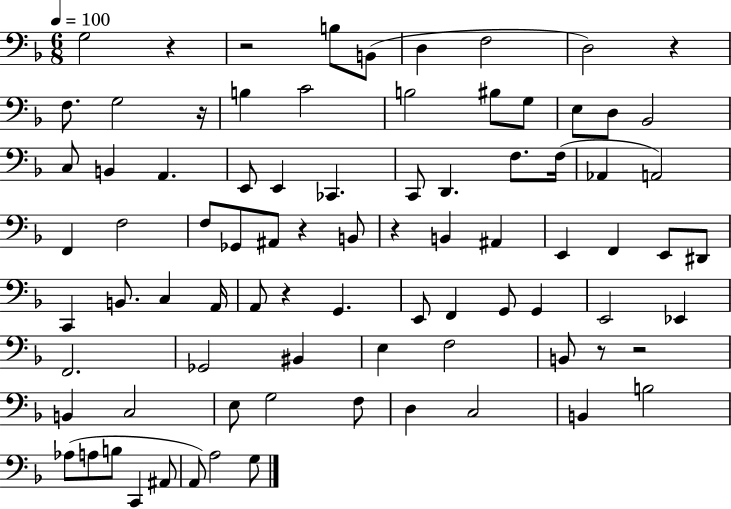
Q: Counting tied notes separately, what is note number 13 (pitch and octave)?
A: G3